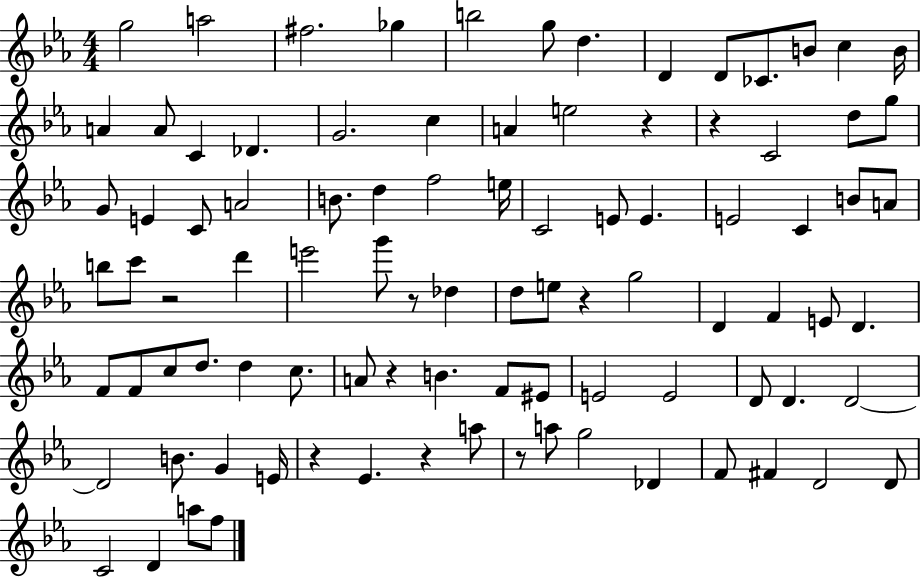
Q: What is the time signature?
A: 4/4